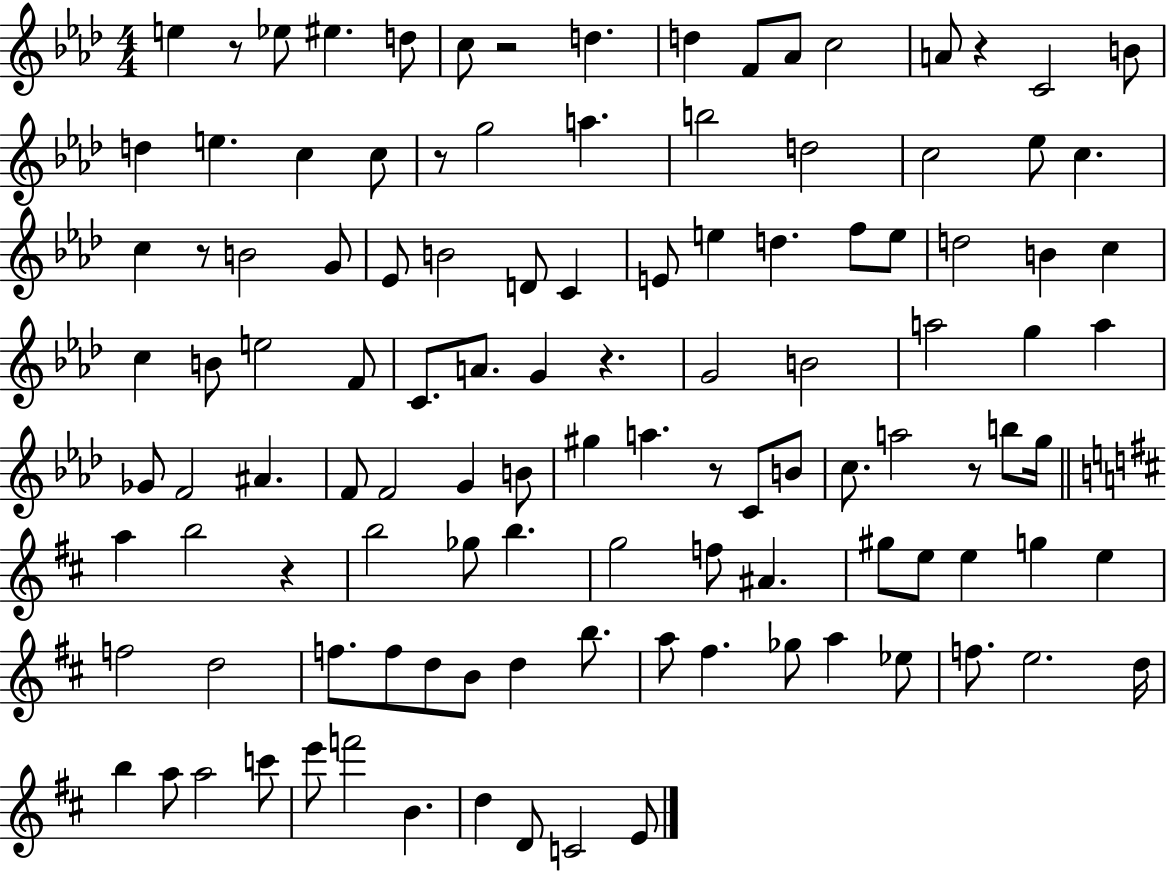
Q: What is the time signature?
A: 4/4